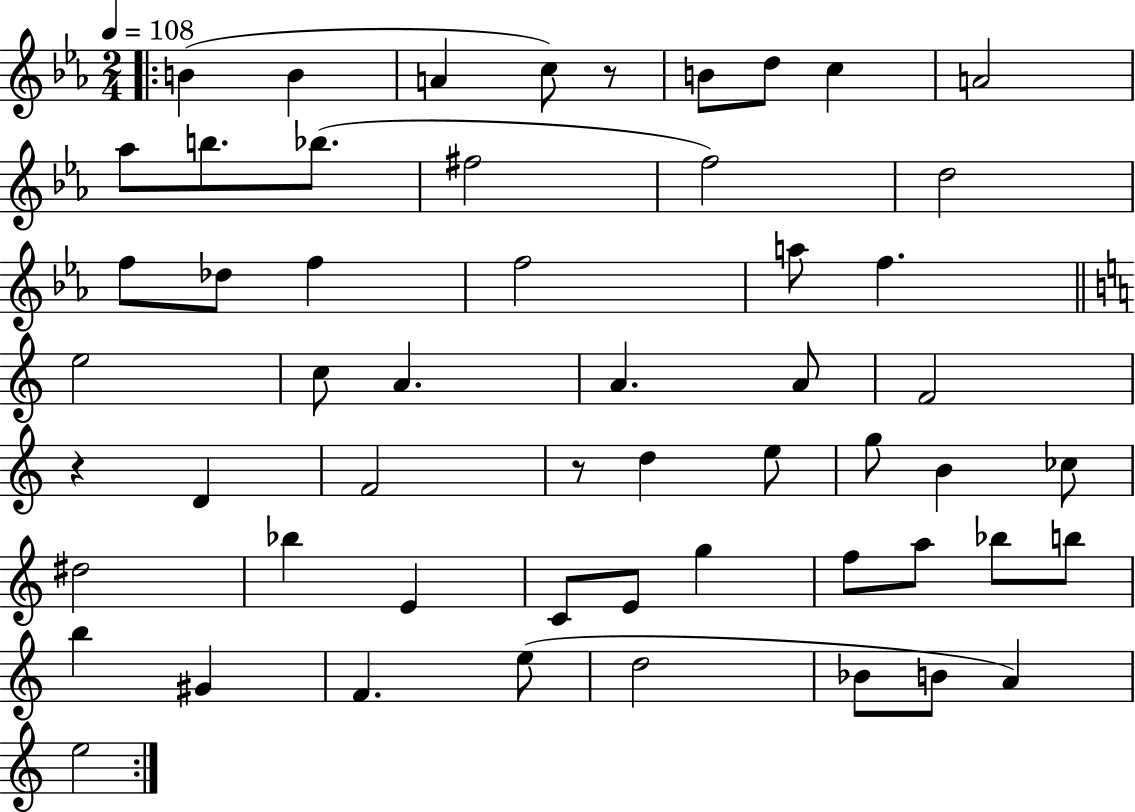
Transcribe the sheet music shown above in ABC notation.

X:1
T:
M:2/4
L:1/8
Q:1/4=108
K:Eb
|: (=B2 =B2 | =A2 c) z | =B d c2 | =A4 |
a =b3/2 (_b3/2 | ^f4 | f4) | d4 |
f _d f2 | f4 | =a f3 ||
K:C
e4 | c A3 | A3 A | F4 |
z2 D2 | F4 | z d2 e | g B2 _c |
^d4 | _b2 E2 | C E g2 | f a _b =b |
b2 ^G2 | F3 (e | d4 | _B =B A2) |
e4 :|